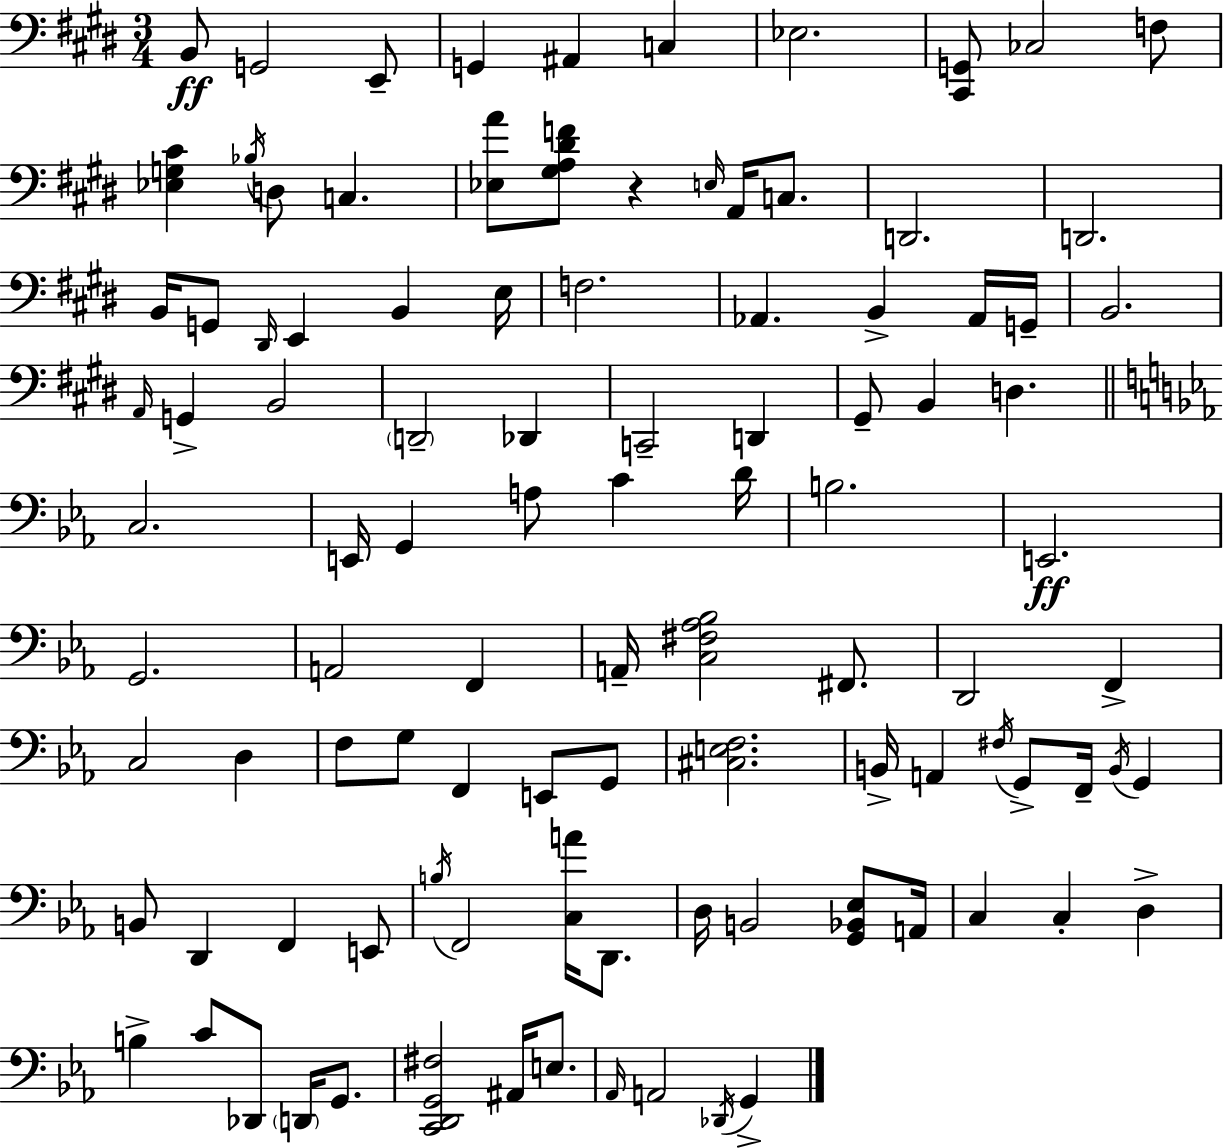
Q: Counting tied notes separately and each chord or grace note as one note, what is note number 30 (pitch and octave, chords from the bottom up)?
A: B2